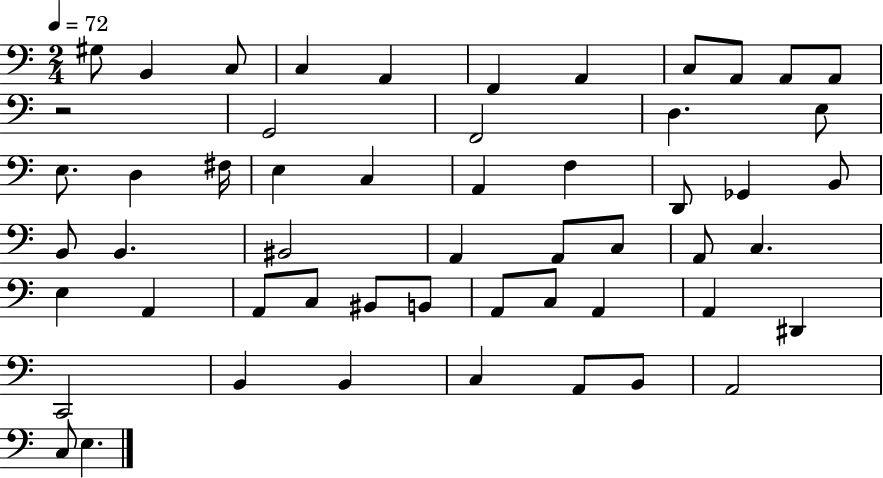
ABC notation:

X:1
T:
M:2/4
L:1/8
Q:1/4=72
K:C clef=bass
^G, B,,2 C, | C,2 A,,2 | F,,2 A,,2 | C, A,, A,, A,, |
z4 | G,,4 | F,,4 | D,3 E, |
E,3/2 D,2 ^F,/2 | E,2 C,2 | A,,2 F,2 | D,, _G,,2 B,, |
B,, B,,3 | ^B,,4 | A,,2 A,, C, | A,, C,3 |
E,2 A,,2 | A,, C, ^B,, =B,, | A,, C, A,,2 | A,,2 ^D,,2 |
C,,4 | B,,2 B,,2 | C,2 A,, B,, | A,,4 |
C, E,3 |]